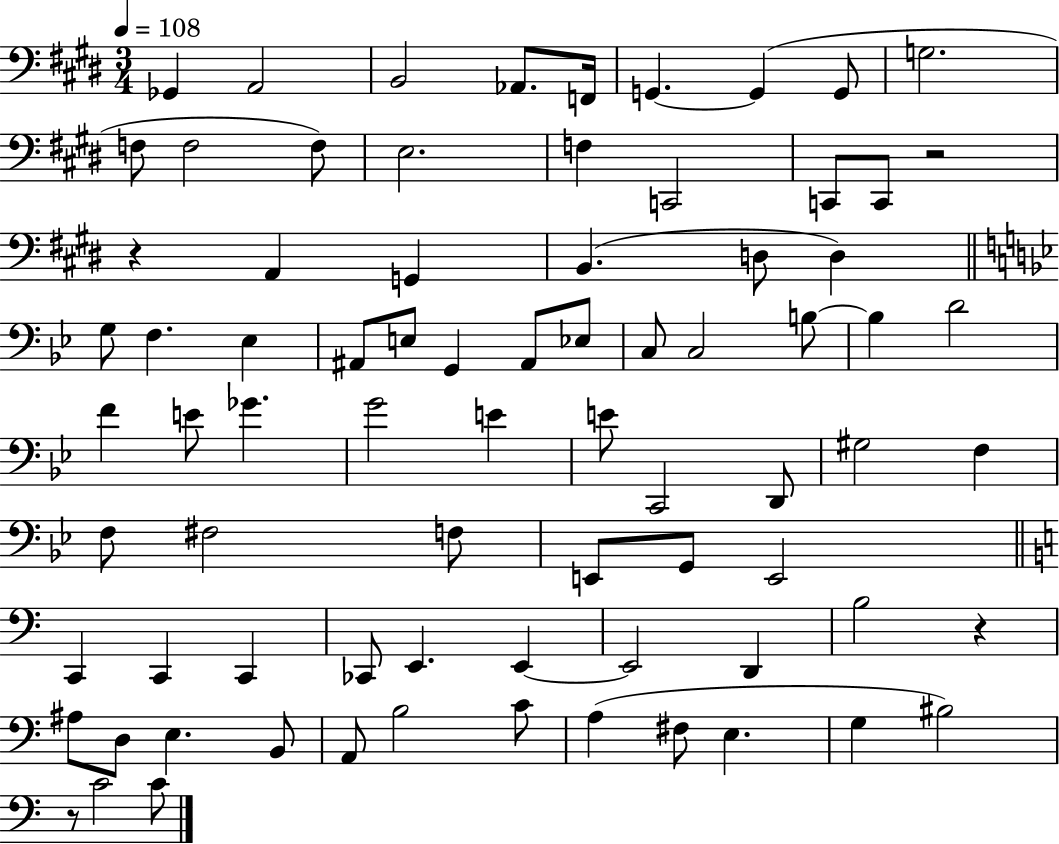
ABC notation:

X:1
T:
M:3/4
L:1/8
Q:1/4=108
K:E clef=bass
_G,,2 A,,4 | B,,4 _A,,3/2 =F,,/2 | =G,,3- (=G,,2 =G,, | =G,6 |
=F, =F,4 =F,) | E,6 | =F,2 =C,,4 | =C,, =C,, z4 |
z2 A,,2 =G,,2 | (B,,3 =D, =D,2) ||
K:Bb clef=bass
G, F,3 E,2 | ^A,, =E, G,,2 ^A,, _E, | C, C,4 =B,- | =B,2 D4 |
F2 =E _G3 | G4 =E2 | =E C,,4 D,, | ^G,4 F,2 |
F, ^F,4 =F, | =E,, G,, =E,,4 ||
K:C clef=bass
C,,2 C,,2 C,,2 | _C,, E,,3 E,,2- | E,,4 D,,2 | B,4 z2 |
^A, D, E,3 B,, | A,, B,4 C | (A,2 ^F, E,3 | G,2 ^B,4) |
z C4 C |]